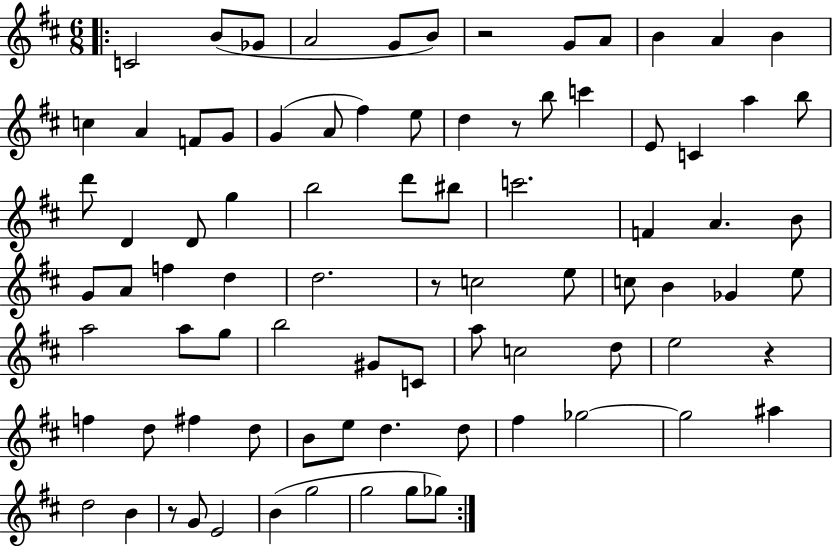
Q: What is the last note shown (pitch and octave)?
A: Gb5